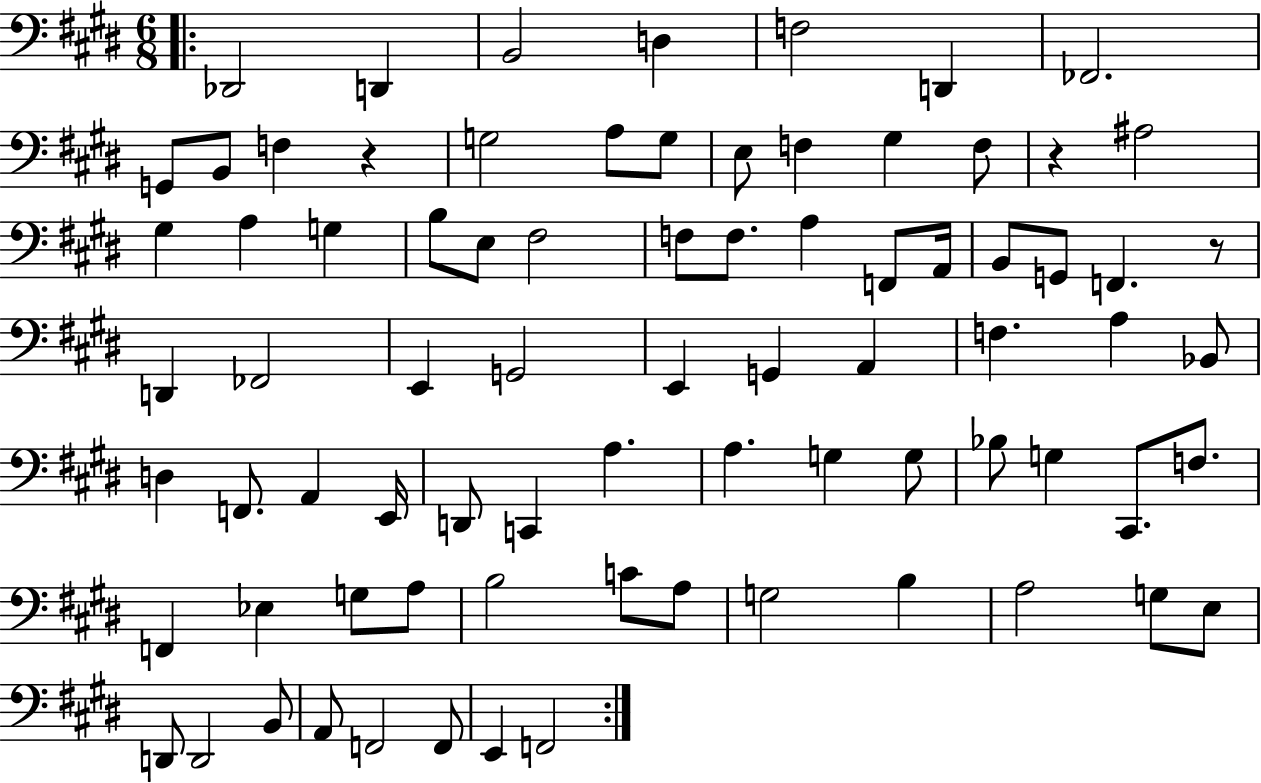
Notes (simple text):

Db2/h D2/q B2/h D3/q F3/h D2/q Fb2/h. G2/e B2/e F3/q R/q G3/h A3/e G3/e E3/e F3/q G#3/q F3/e R/q A#3/h G#3/q A3/q G3/q B3/e E3/e F#3/h F3/e F3/e. A3/q F2/e A2/s B2/e G2/e F2/q. R/e D2/q Fb2/h E2/q G2/h E2/q G2/q A2/q F3/q. A3/q Bb2/e D3/q F2/e. A2/q E2/s D2/e C2/q A3/q. A3/q. G3/q G3/e Bb3/e G3/q C#2/e. F3/e. F2/q Eb3/q G3/e A3/e B3/h C4/e A3/e G3/h B3/q A3/h G3/e E3/e D2/e D2/h B2/e A2/e F2/h F2/e E2/q F2/h